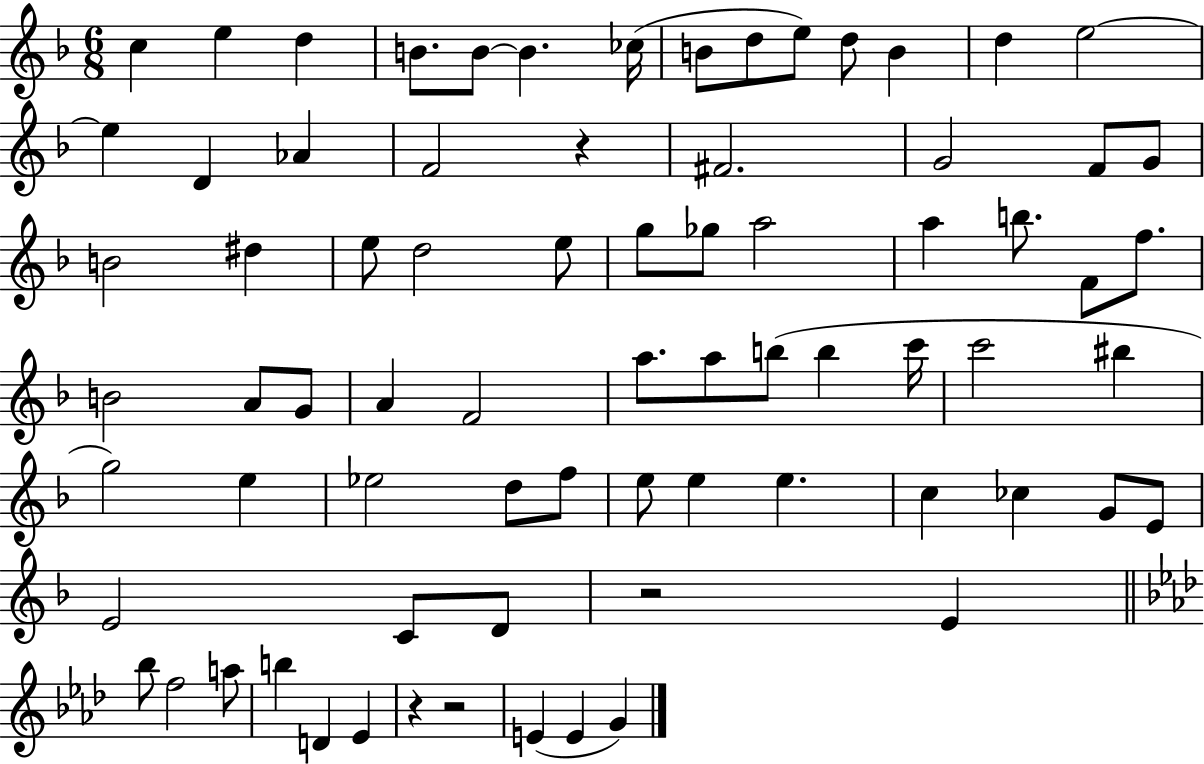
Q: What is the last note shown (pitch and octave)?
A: G4